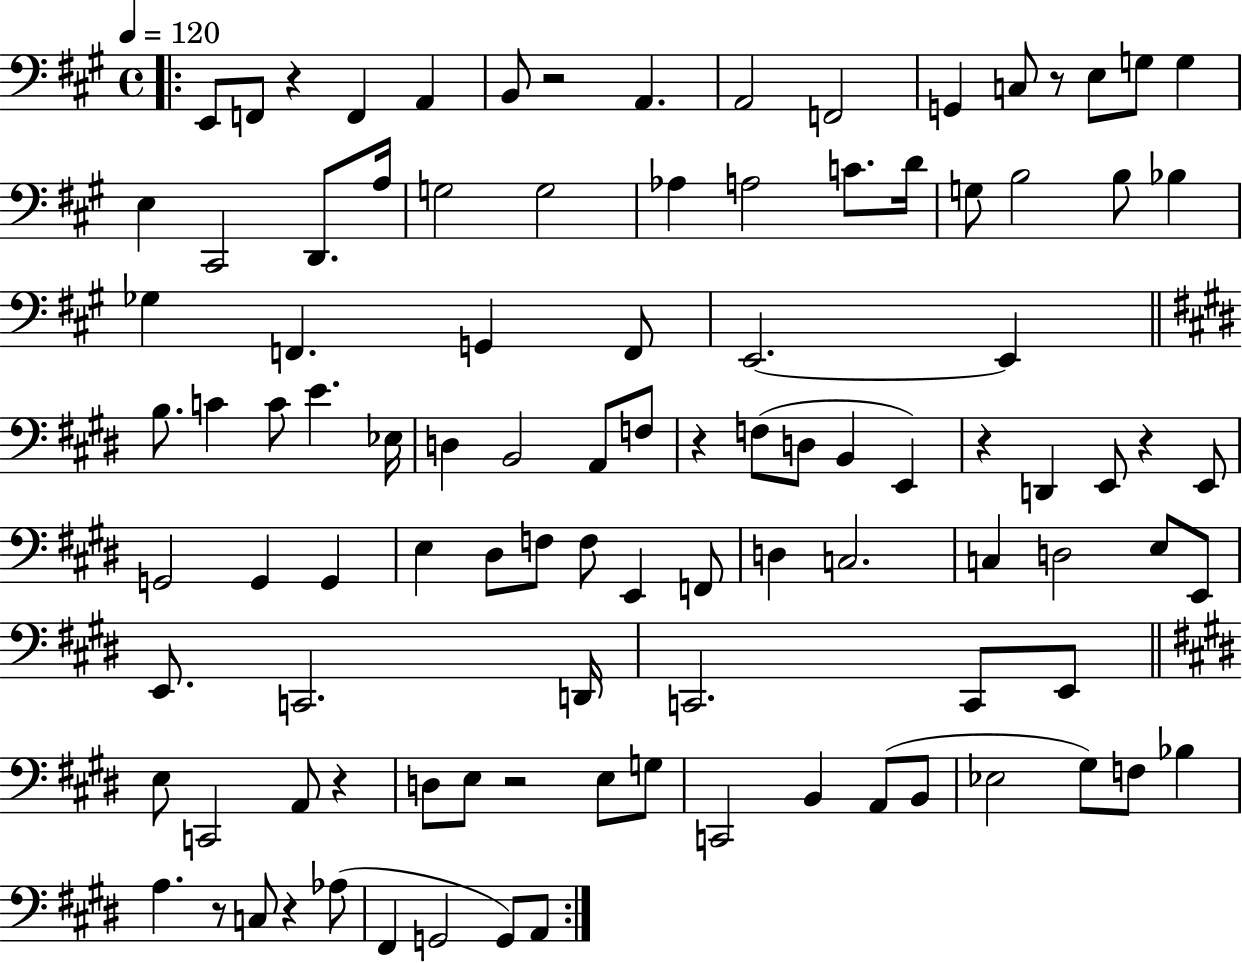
E2/e F2/e R/q F2/q A2/q B2/e R/h A2/q. A2/h F2/h G2/q C3/e R/e E3/e G3/e G3/q E3/q C#2/h D2/e. A3/s G3/h G3/h Ab3/q A3/h C4/e. D4/s G3/e B3/h B3/e Bb3/q Gb3/q F2/q. G2/q F2/e E2/h. E2/q B3/e. C4/q C4/e E4/q. Eb3/s D3/q B2/h A2/e F3/e R/q F3/e D3/e B2/q E2/q R/q D2/q E2/e R/q E2/e G2/h G2/q G2/q E3/q D#3/e F3/e F3/e E2/q F2/e D3/q C3/h. C3/q D3/h E3/e E2/e E2/e. C2/h. D2/s C2/h. C2/e E2/e E3/e C2/h A2/e R/q D3/e E3/e R/h E3/e G3/e C2/h B2/q A2/e B2/e Eb3/h G#3/e F3/e Bb3/q A3/q. R/e C3/e R/q Ab3/e F#2/q G2/h G2/e A2/e